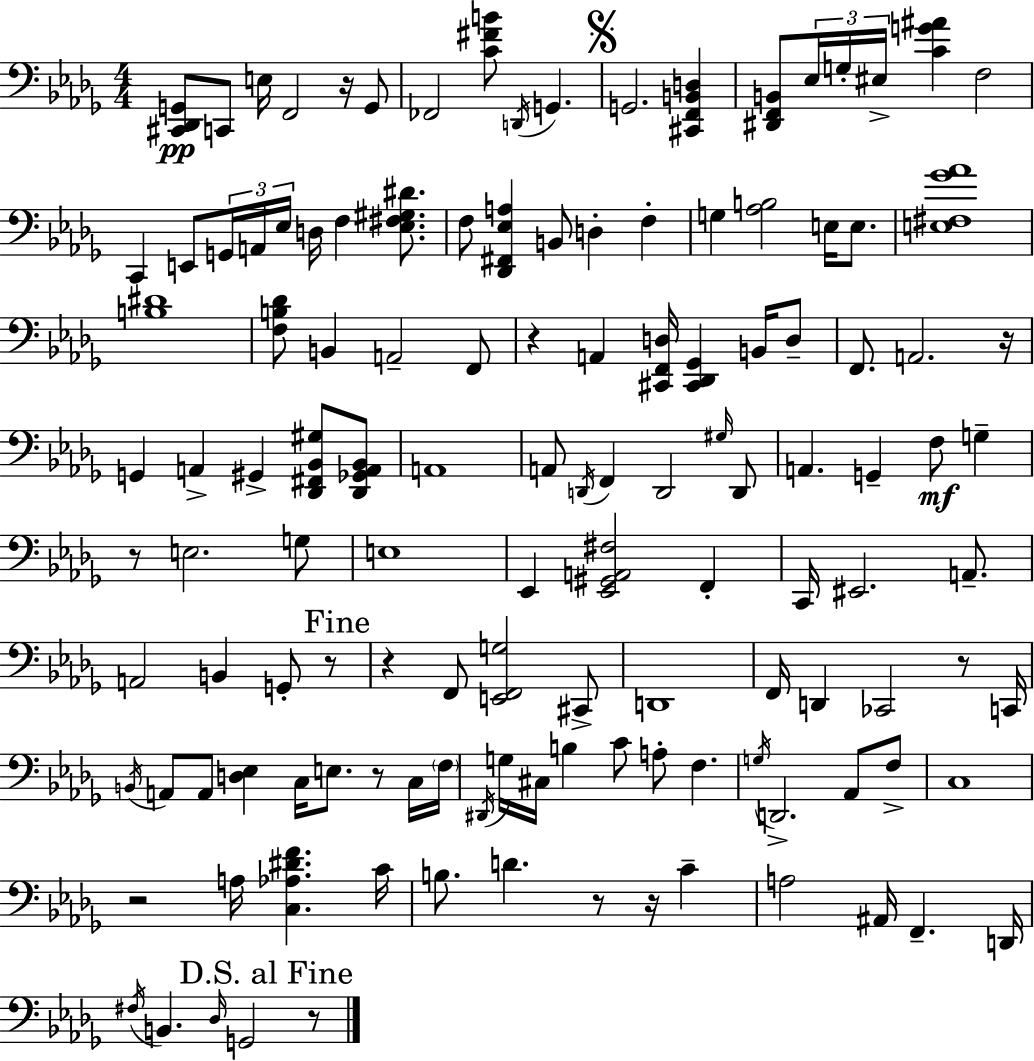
X:1
T:
M:4/4
L:1/8
K:Bbm clef=bass
!pp![^C,,D,,=G,,] =C,, =E,/2 F,,4 z/2 =G,, | _F,,4 [C^F=B] {/=D,,/2} =G,,3 !segno!| =G,,6 [^C,,F,,=B,,=D,]2 | [^D,,F,,=B,,] (3E,/2 .=G,/2 !accent!^E,/2 [C=G^A]2 F,4 |
C,,2 =E,, (3=G,,/2 =A,,/2 _E,/2 =D,/2 F,2 [_E,^F,^G,^D]3/2 | F, [D,,^F,,E,=A,]2 =B,, .=D,2 .=F,2 | =G,2 [A,=B,]4 =E,/2 =E,3/2 | [=E,^F,GA]8 |
[=B,^D]8 | [F,=B,D] =B,,2 !tenuto!=A,,4 F,, | z2 =A,,2 [^C,,F,,=D,]/2 [^C,,_D,,G,,]2 =B,,/2 !tenuto!=D, | F,,3/2 =A,,6 z/2 |
=G,,2 !accent!=A,,2 !accent!^G,,2 [D,,^F,,B,,^G,] [D,,_G,,=A,,B,,] | =A,,8 | =A,, {/=D,,/2} F,,2 =D,,4 {^G,/2} =D,, | =A,,3 !tenuto!=G,,2 !mf!F, !tenuto!=G,2 |
z =E,6 =G, | =E,8 | E,,2 [E,,^G,,=A,,^F,]4 .=F,,2 | C,,/2 ^E,,6 !tenuto!=A,,3/2 |
=A,,4 =B,,2 .=G,, z "^Fine"| z2 F,, [=E,,F,,=G,]4 !accent!^C,, | =D,,8 | F,,/2 =D,,2 _C,,4 z =C,,/2 |
{/=B,,/2} =A,, =A,, [=D,E,]2 C,/2 =E,3/2 z C,/2 F,/2 | {/^D,,/2} =G,/2 ^C,/2 =B,2 =C .=A, F,3 | {/=G,/2} !accent!=D,,6 A,, !accent!F, | C,8 |
z4 =A,/2 [C,_A,^DF]3 C/2 | =B,3/2 =D3 z z/2 !tenuto!C2 | =A,4 ^A,,/2 !tenuto!F,,3 =D,,/2 | {/^F,/2} =B,,3 {D,/2} =G,,4 z "^D.S. al Fine"|]